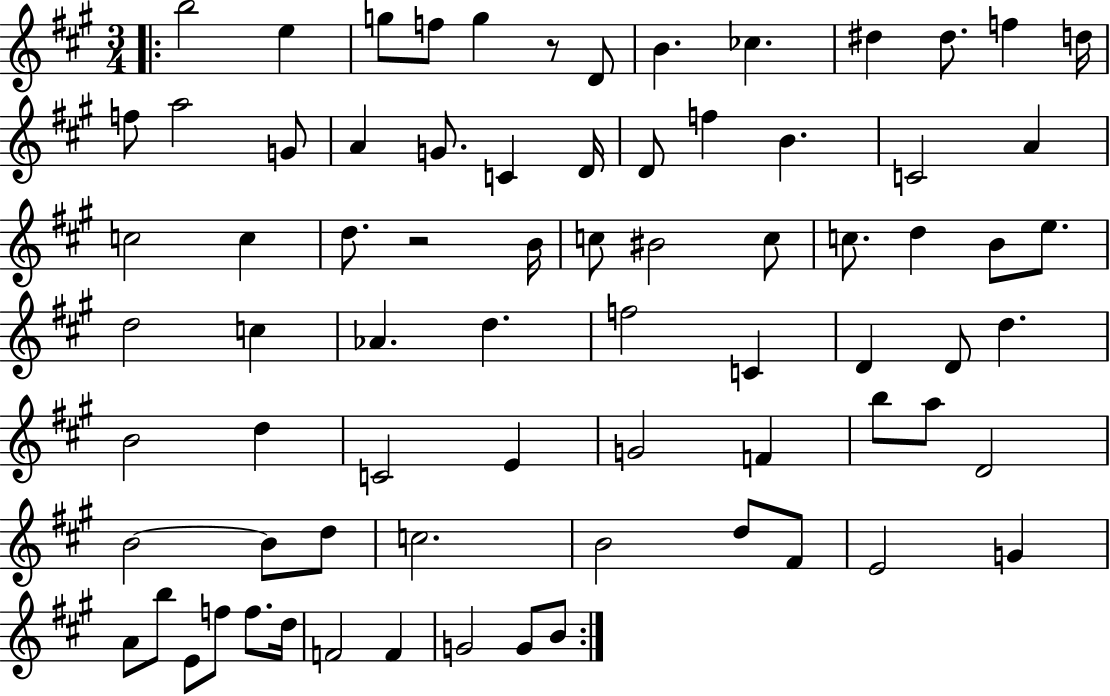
X:1
T:
M:3/4
L:1/8
K:A
|: b4 e2 | =g =f =g2 z D | B3 _c3 | ^d2 ^d3/2 =f2 =d/2 |
=f a4 =G | A2 =G3/2 =C2 D/2 | D =f2 B3 | =C4 A2 |
=c4 =c2 | d3/2 z4 B/2 | =c ^B4 =c | =c3/2 d2 B e3/2 |
d4 =c2 | _A3 d3 | =f4 =C2 | D2 D d3 |
B4 d2 | =C4 E2 | =G4 =F2 | b a D4 |
B4- B d | =c6 | B4 d F | E4 =G2 |
A b E =f =f3/2 d/2 | =F4 =F2 | =G4 =G B :|